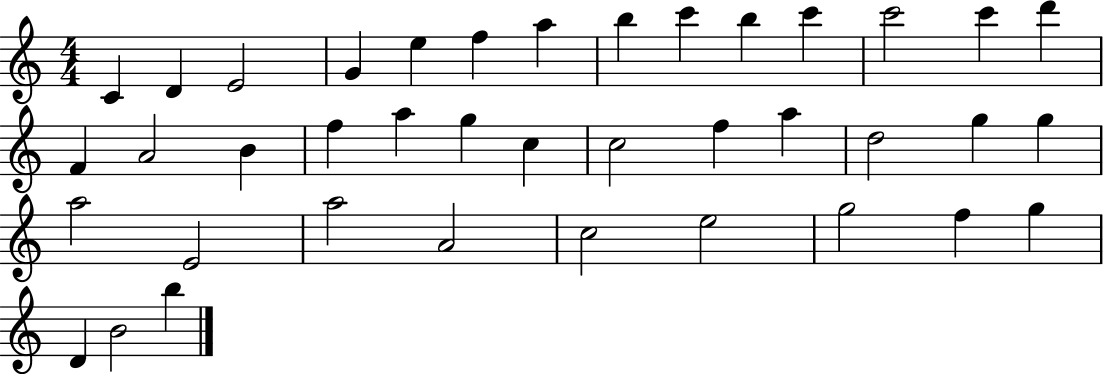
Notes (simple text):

C4/q D4/q E4/h G4/q E5/q F5/q A5/q B5/q C6/q B5/q C6/q C6/h C6/q D6/q F4/q A4/h B4/q F5/q A5/q G5/q C5/q C5/h F5/q A5/q D5/h G5/q G5/q A5/h E4/h A5/h A4/h C5/h E5/h G5/h F5/q G5/q D4/q B4/h B5/q